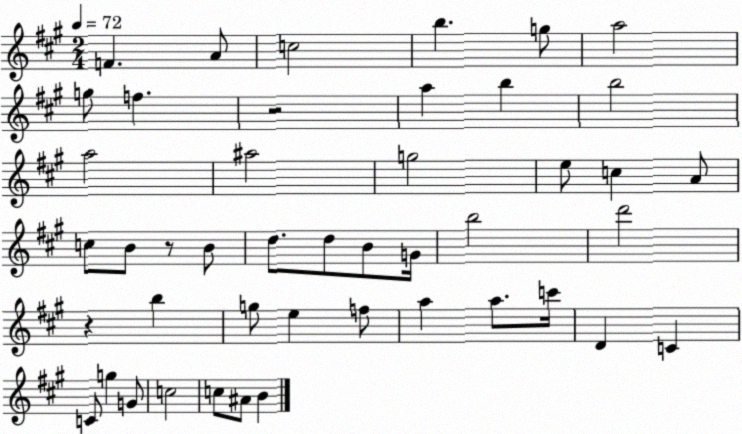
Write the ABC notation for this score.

X:1
T:
M:2/4
L:1/8
Q:1/4=72
K:A
=F3 A | =c4 | b3 =g | a4 |
=g =f3 | z4 | a2 b2 | b4 |
a4 | ^a4 | =g4 | e =c2 A |
=c B z B | d3/2 d B =G/2 | b4 | d'4 |
z2 b2 | =g e2 =f | a2 a3/2 =c'/2 | D2 =C2 |
=C =g2 =G | =c4 | =c ^A B2 |]